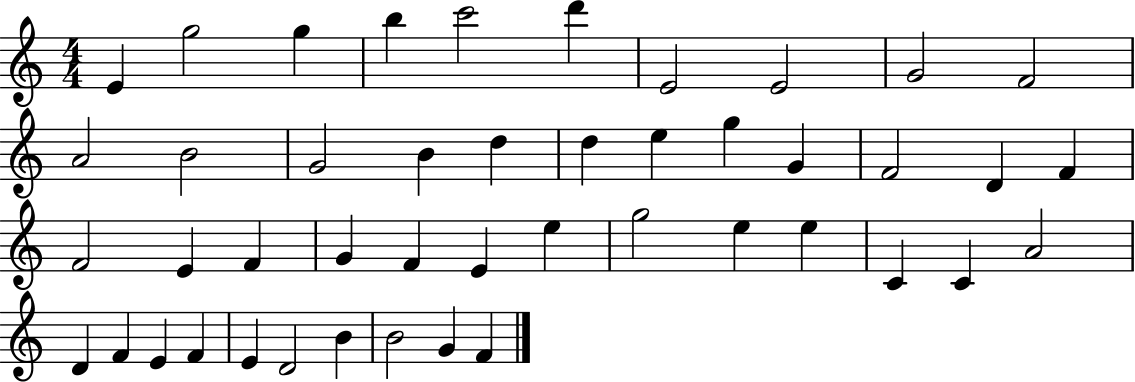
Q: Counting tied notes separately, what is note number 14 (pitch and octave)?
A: B4